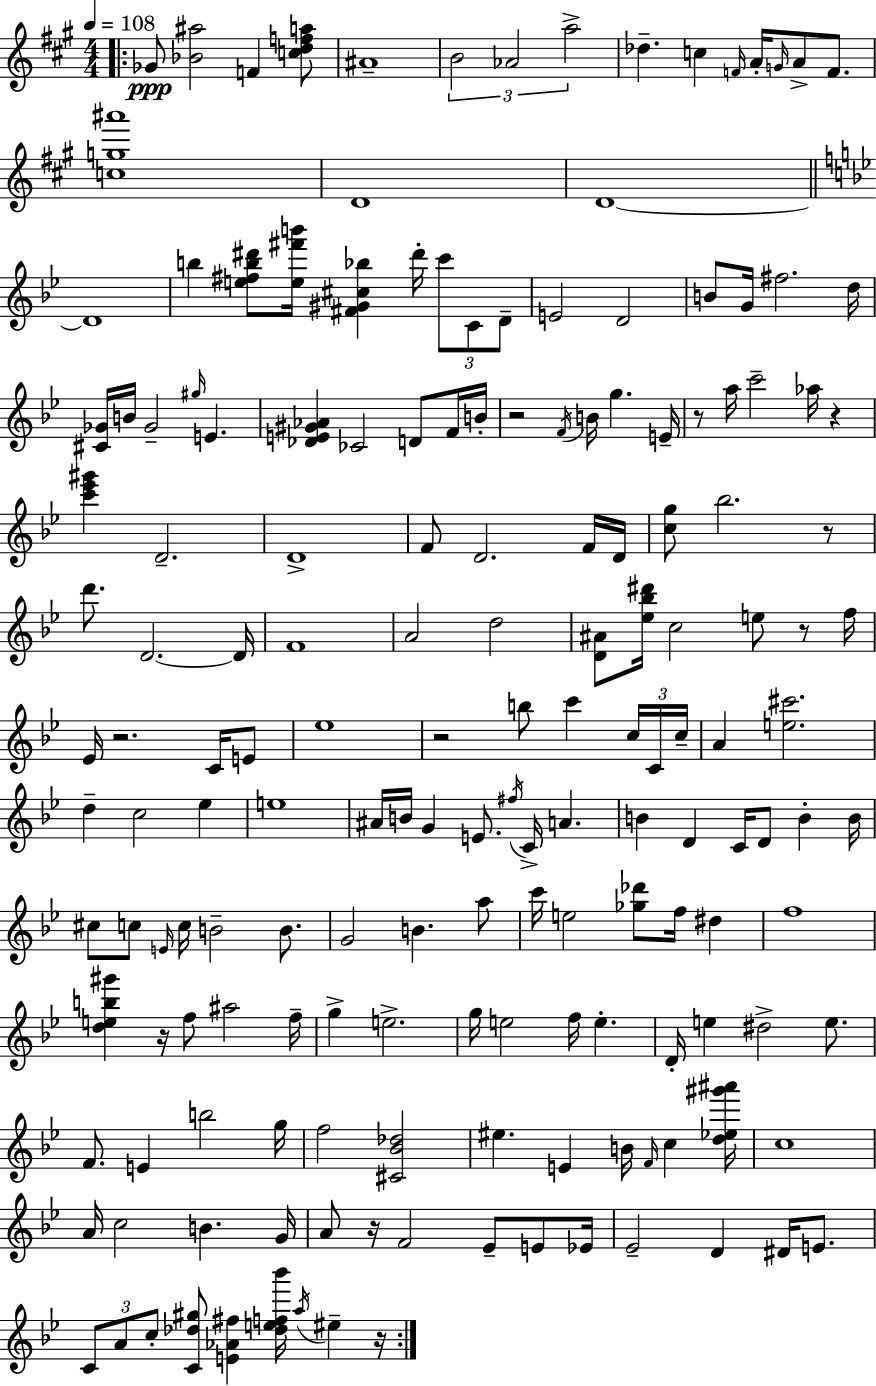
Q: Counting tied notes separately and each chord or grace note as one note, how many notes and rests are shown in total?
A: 171